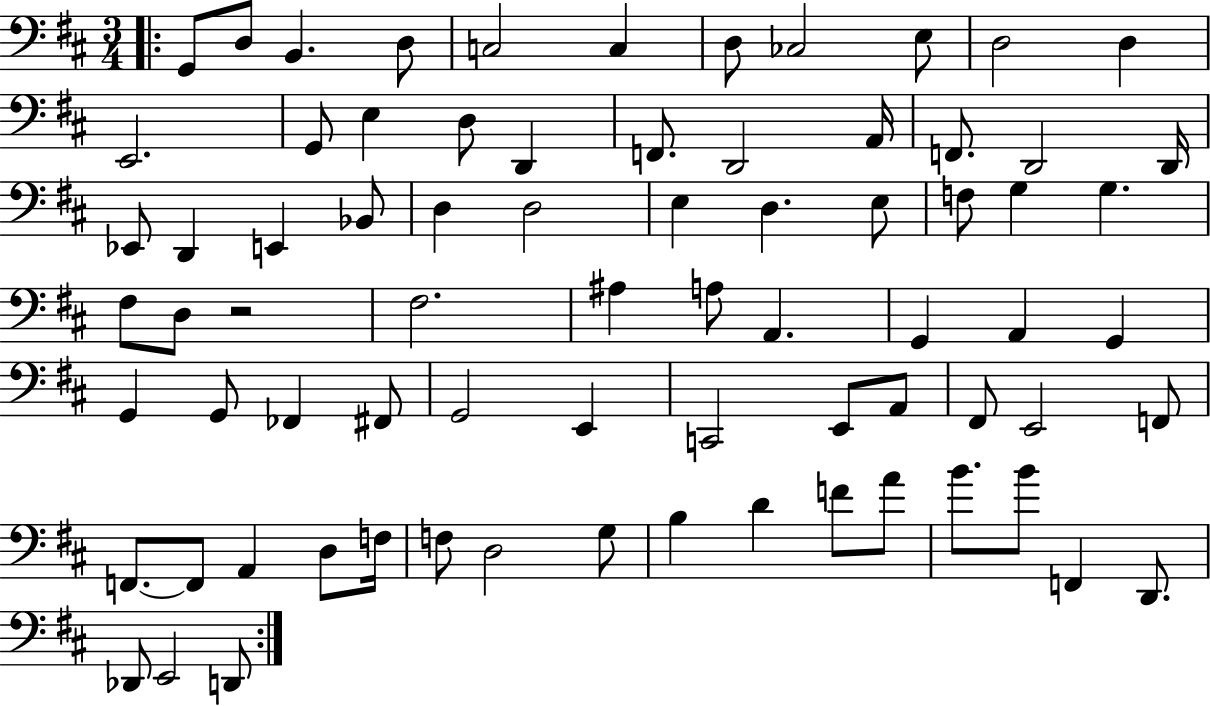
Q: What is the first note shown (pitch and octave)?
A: G2